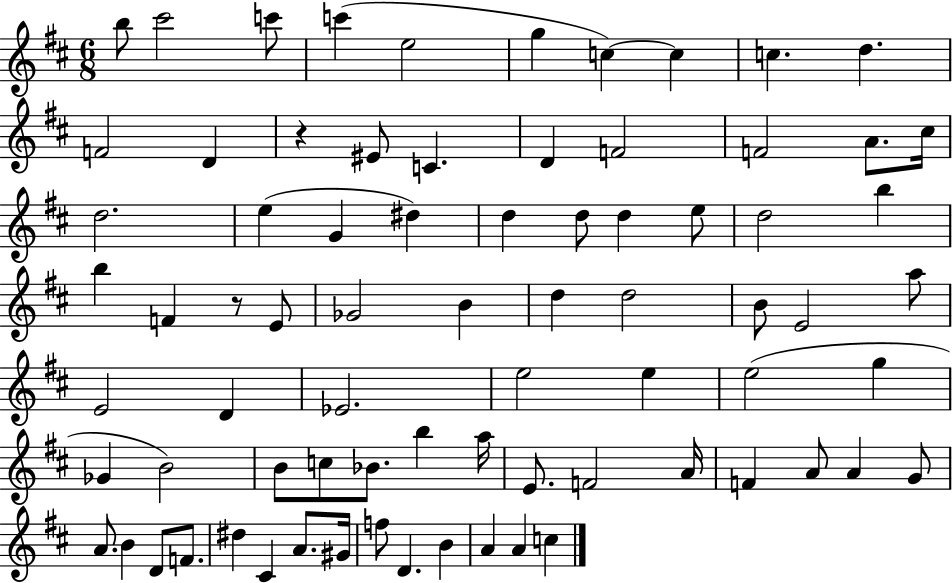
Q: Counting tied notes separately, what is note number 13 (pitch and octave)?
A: E#4